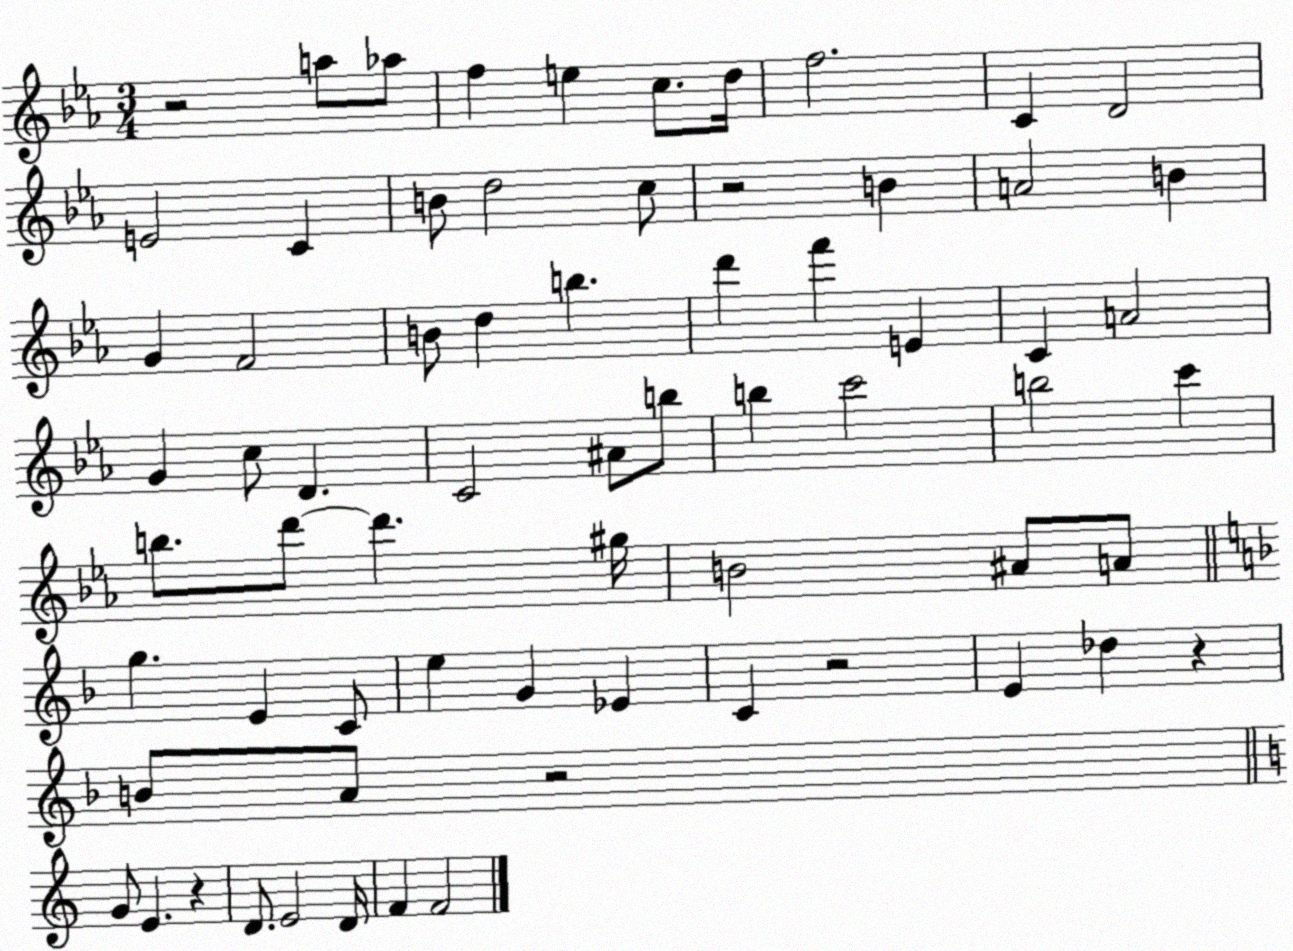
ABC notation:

X:1
T:
M:3/4
L:1/8
K:Eb
z4 =a _a | f2 =e2 c3/2 d/2 | f6 | C2 D4 |
=E4 C2 | =B d4 c | z4 =B2 | =A4 =B2 |
G2 F4 | =B d2 =b3 | d'2 f'2 =E2 | C2 =A4 |
G2 c D3 | C4 ^A =b | =b2 c'4 | =b4 c'2 |
=b3/2 d'- d'3 ^g/2 | =B4 ^A =A ||
K:F
g3 E2 C | e2 G2 _E2 | C2 z4 | E2 _d2 z2 |
=B A z4 ||
K:C
G E3 z2 | D3/2 E4 D/2 | F2 F4 |]